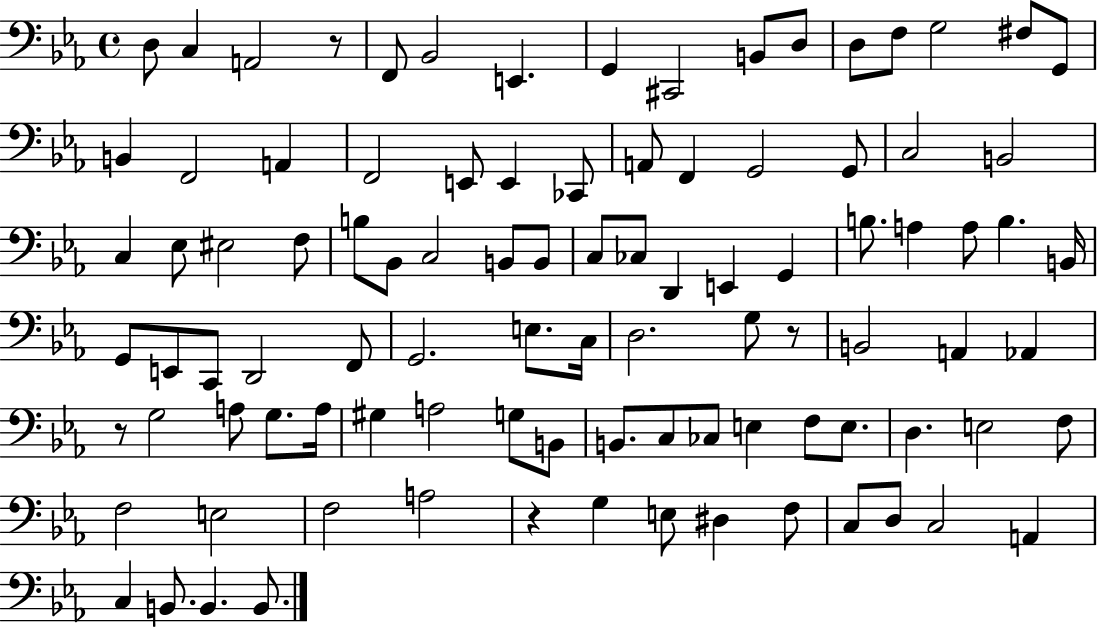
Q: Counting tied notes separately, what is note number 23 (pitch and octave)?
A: A2